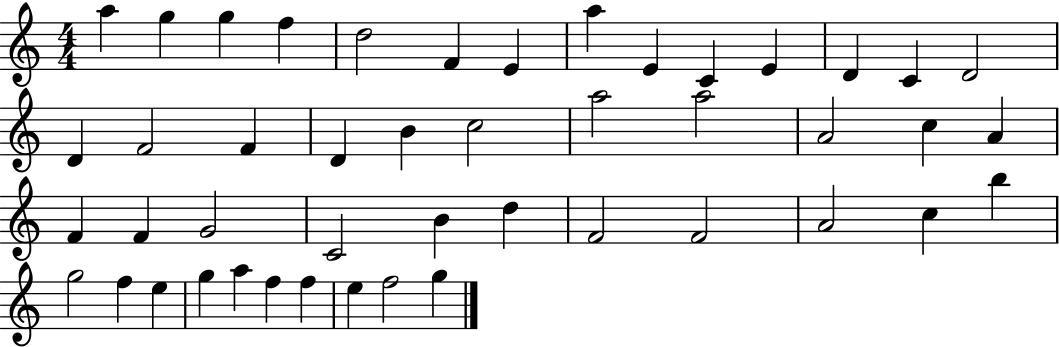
{
  \clef treble
  \numericTimeSignature
  \time 4/4
  \key c \major
  a''4 g''4 g''4 f''4 | d''2 f'4 e'4 | a''4 e'4 c'4 e'4 | d'4 c'4 d'2 | \break d'4 f'2 f'4 | d'4 b'4 c''2 | a''2 a''2 | a'2 c''4 a'4 | \break f'4 f'4 g'2 | c'2 b'4 d''4 | f'2 f'2 | a'2 c''4 b''4 | \break g''2 f''4 e''4 | g''4 a''4 f''4 f''4 | e''4 f''2 g''4 | \bar "|."
}